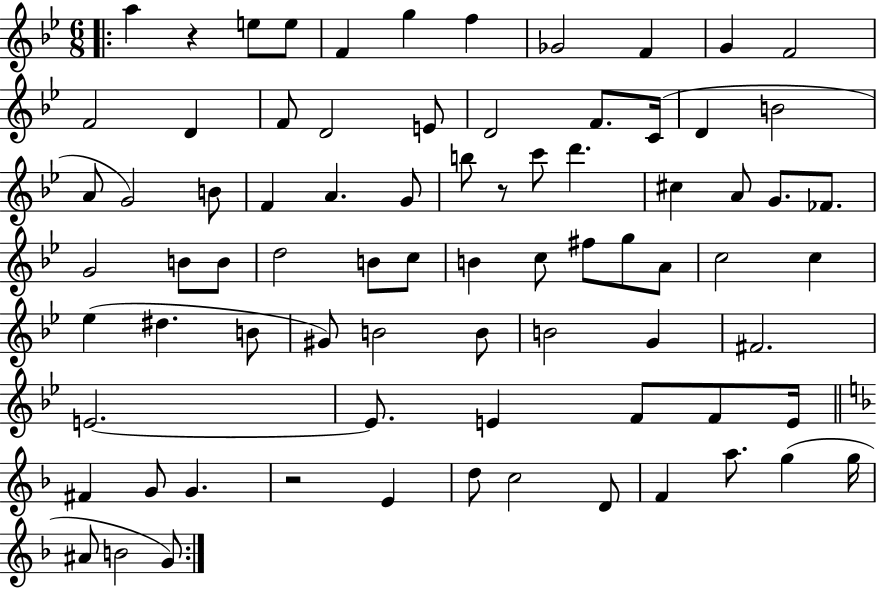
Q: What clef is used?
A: treble